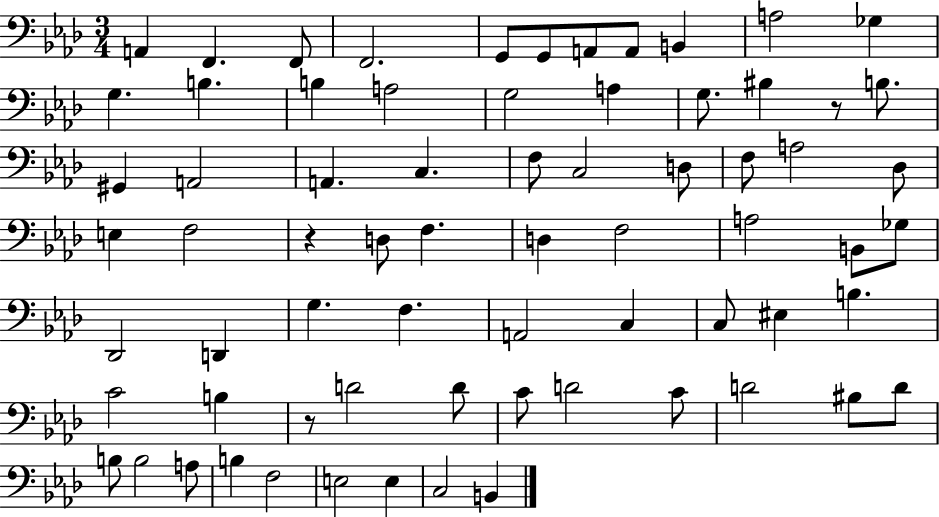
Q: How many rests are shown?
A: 3